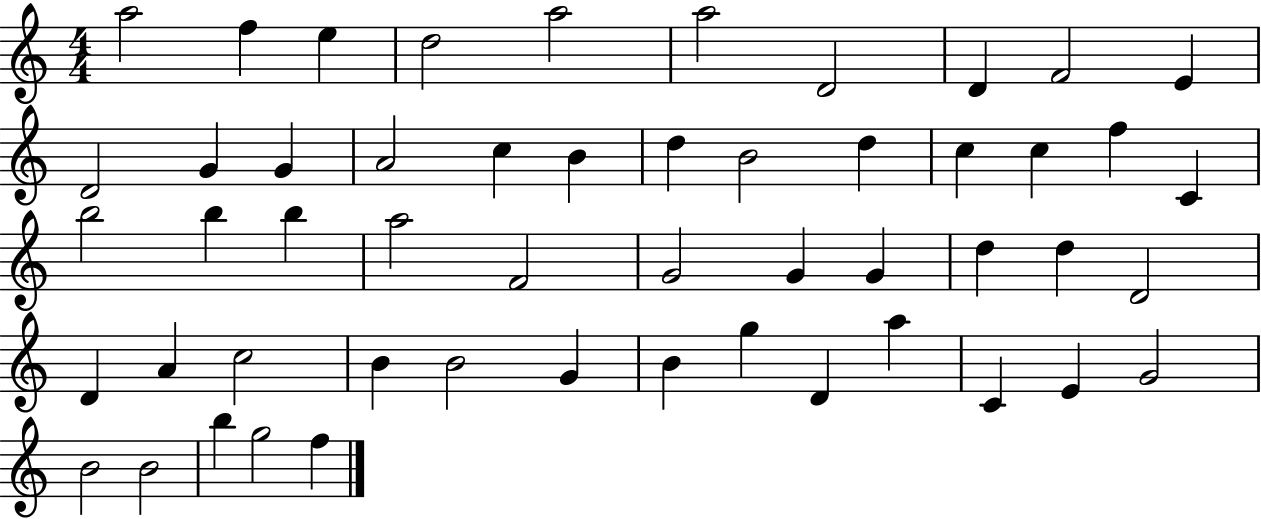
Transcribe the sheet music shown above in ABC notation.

X:1
T:
M:4/4
L:1/8
K:C
a4 f2 e2 | d4 a4 | a4 D4 | D2 F4 E2 |
D4 G2 G2 | A4 c2 B2 | d2 B4 d2 | c2 c2 f2 C2 |
b4 b2 b2 | a4 F4 | G4 G2 G2 | d2 d2 D4 |
D2 A2 c4 | B2 B4 G2 | B2 g2 D2 a2 | C2 E2 G4 |
B4 B4 | b2 g4 f2 |]